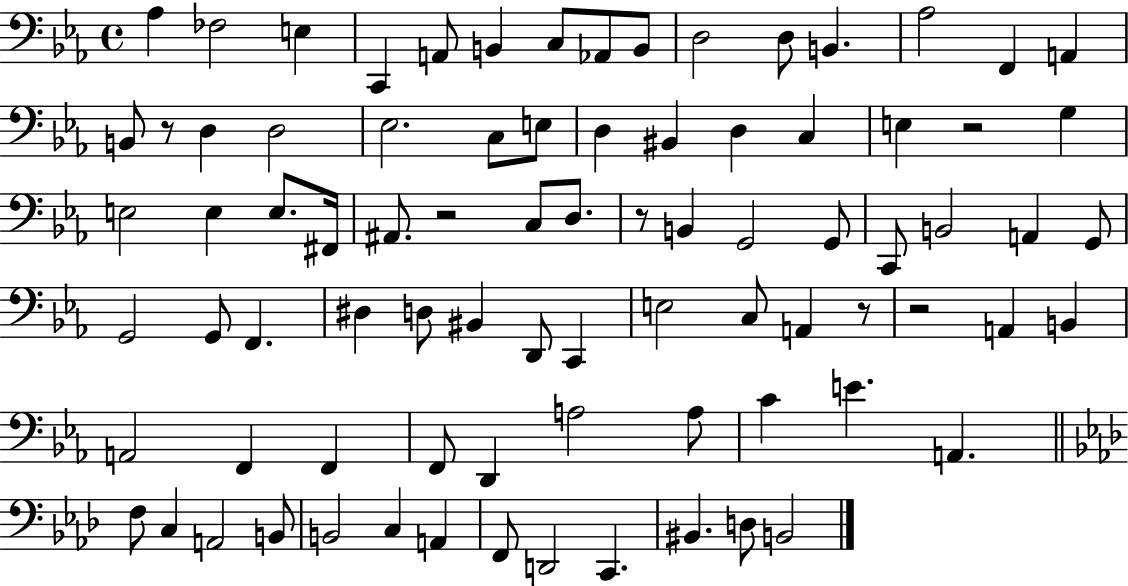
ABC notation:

X:1
T:
M:C
L:1/8
K:Eb clef=bass
A,2 _F,4 =E,2 | C,,2 =A,, =B,,2 C, _A,, =B,, | D,4 D, =B,,3 | A,4 F,,2 =A,,2 |
=B,, z D,2 D,4 | E,6 C, =E, | D,2 ^B,,2 D,2 C,2 | =E,2 z4 G,2 |
=E,4 =E,2 =E,3/2 ^F,,/2 | ^A,,3/2 z4 C, D,3/2 | z =B,,2 G,,4 G,, | C,, =B,,4 =A,,2 G,, |
G,,4 G,, F,,3 | ^D,2 =D, ^B,,2 =D,, C,,2 | =E,4 C, =A,,2 z | z4 =A,,2 =B,,2 |
=A,,4 F,,2 F,,2 | F,, D,,2 =A,4 =A, | C2 =E3 =A,,3 ||
K:Ab clef=bass
F, C,2 =A,,4 =B,, | =B,,4 C,2 =A,,2 | F,, =D,,4 C,,3 | ^B,,3 =D, =B,,4 |]